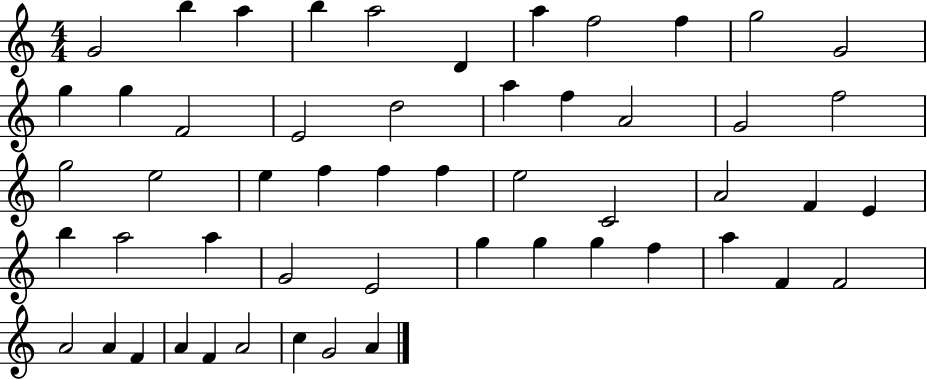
G4/h B5/q A5/q B5/q A5/h D4/q A5/q F5/h F5/q G5/h G4/h G5/q G5/q F4/h E4/h D5/h A5/q F5/q A4/h G4/h F5/h G5/h E5/h E5/q F5/q F5/q F5/q E5/h C4/h A4/h F4/q E4/q B5/q A5/h A5/q G4/h E4/h G5/q G5/q G5/q F5/q A5/q F4/q F4/h A4/h A4/q F4/q A4/q F4/q A4/h C5/q G4/h A4/q